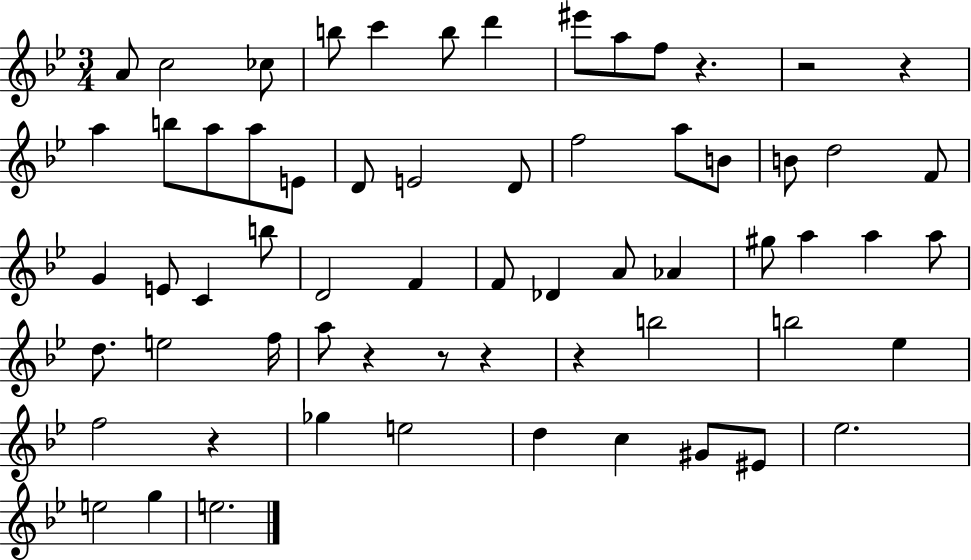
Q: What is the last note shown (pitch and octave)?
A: E5